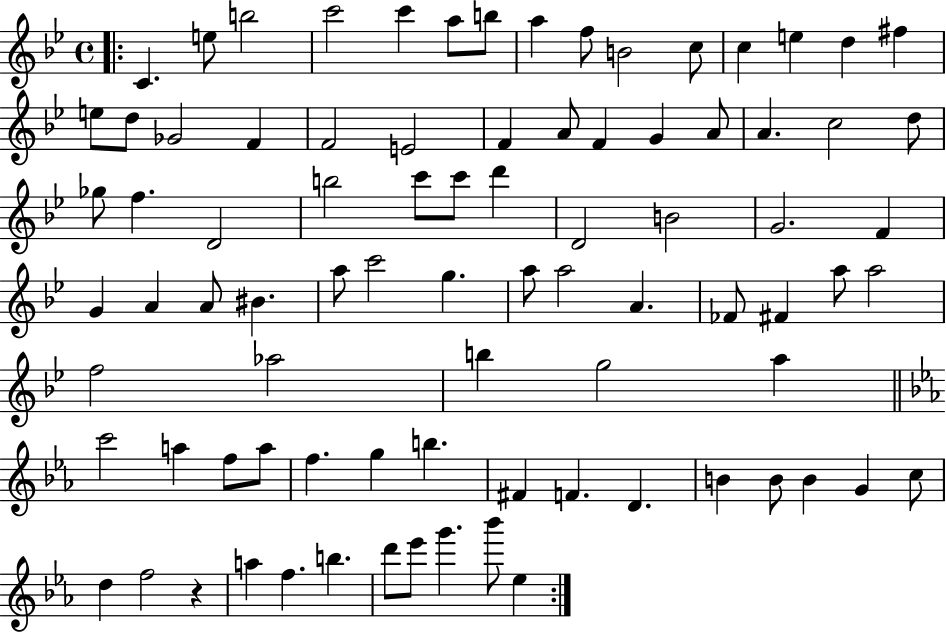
{
  \clef treble
  \time 4/4
  \defaultTimeSignature
  \key bes \major
  \repeat volta 2 { \bar ".|:" c'4. e''8 b''2 | c'''2 c'''4 a''8 b''8 | a''4 f''8 b'2 c''8 | c''4 e''4 d''4 fis''4 | \break e''8 d''8 ges'2 f'4 | f'2 e'2 | f'4 a'8 f'4 g'4 a'8 | a'4. c''2 d''8 | \break ges''8 f''4. d'2 | b''2 c'''8 c'''8 d'''4 | d'2 b'2 | g'2. f'4 | \break g'4 a'4 a'8 bis'4. | a''8 c'''2 g''4. | a''8 a''2 a'4. | fes'8 fis'4 a''8 a''2 | \break f''2 aes''2 | b''4 g''2 a''4 | \bar "||" \break \key c \minor c'''2 a''4 f''8 a''8 | f''4. g''4 b''4. | fis'4 f'4. d'4. | b'4 b'8 b'4 g'4 c''8 | \break d''4 f''2 r4 | a''4 f''4. b''4. | d'''8 ees'''8 g'''4. bes'''8 ees''4 | }
}